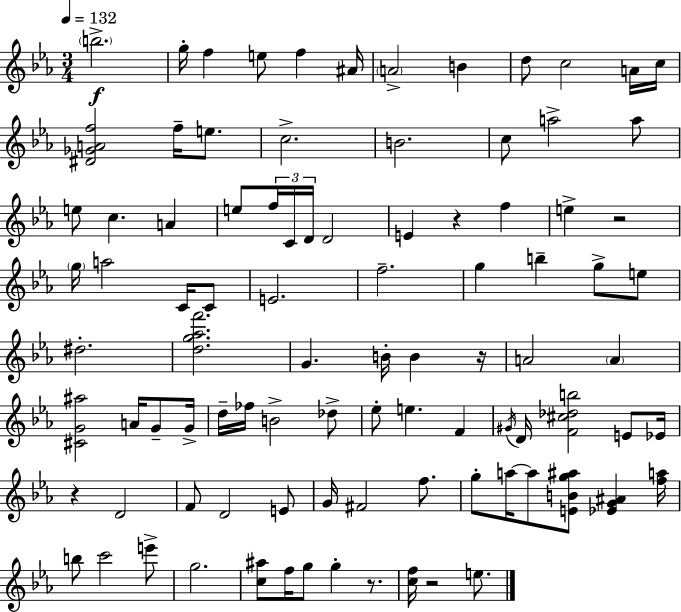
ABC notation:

X:1
T:
M:3/4
L:1/8
Q:1/4=132
K:Eb
!f!!accent!=b6 | .g/2 f2 =e f2 ^A/2 | !accent!=A4 =B2 | d c4 =A/2 c/2 |
[^D_G=Af]4 !tenuto!f/2 =e3/2 | !accent!c6 | =B6 | c !accent!=a4 =a |
=e c3 =A2 | =e (3f/2 C/2 D/2 D4 | =E2 z2 f2 | !accent!=e2 z4 |
g/2 =a4 C/2 C | =E6 | !tenuto!f6 | g2 !tenuto!=b2 !accent!g =e |
.^d6 | [dgaf']6 | G3 .=B/2 =B2 z/2 | =A4 =A2 |
[^CG^a]4 =A/2 !tenuto!G !accent!G/2 | !tenuto!d/2 _f/2 !accent!=B4 !accent!_d | .e =e3 F2 | {/^G/2} D/2 [F^c_d=b]4 =E _E/2 |
z2 D4 | F D4 =E | G/2 ^F4 =f3/2 | .g =a/2- =a [=E=Bg^a] [_EG^A]2 [f=a]/2 |
=b c'4 !accent!=e' | g6 | [c^a] f/2 g .g2 z3/2 | [cf]/2 z4 =e3/2 |]